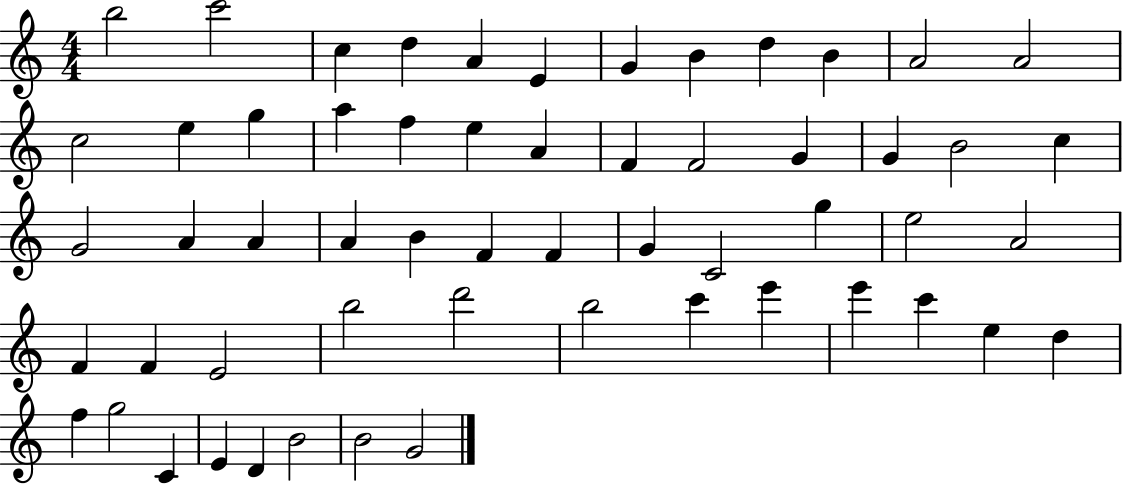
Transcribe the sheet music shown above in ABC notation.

X:1
T:
M:4/4
L:1/8
K:C
b4 c'4 | c2 d2 A2 E2 | G2 B2 d2 B2 | A4 A4 |
c4 e2 g2 | a2 f2 e2 A2 | F2 F4 G2 | G2 B4 c2 |
G4 A2 A2 | A2 B2 F2 F2 | G2 C4 g2 | e4 A4 |
F2 F2 E4 | b4 d'4 | b4 c'2 e'2 | e'2 c'2 e2 d2 |
f2 g4 C2 | E2 D2 B4 | B4 G4 |]